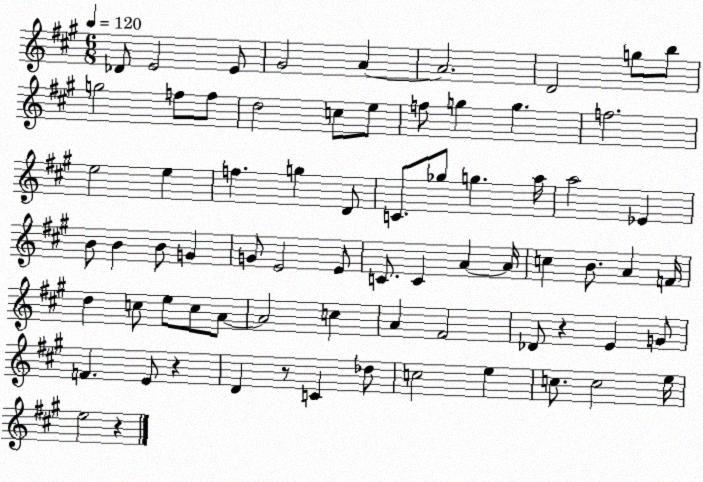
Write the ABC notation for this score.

X:1
T:
M:6/8
L:1/8
Q:1/4=120
K:A
_D E4 E | G4 A2- | A6 | D4 =g b |
=g4 =f =f | d4 =c e | =f =g2 =g3 | =f6 |
e4 e2 | =f3 =g2 D | =C3/2 _g =g3 a/2 | a4 _E2 |
B B2 B =G2 | =G E4 E | =C3/2 =C2 A2- A/2 | =c2 B3/2 A2 =F/2 |
d2 =c e =c A- | A4 =c2 | A2 F4 | _D z2 E2 =G |
=F3 E z2 | D2 z =C2 _d | =c4 e2 | =c3/2 =c4 e/2 |
e4 z2 |]